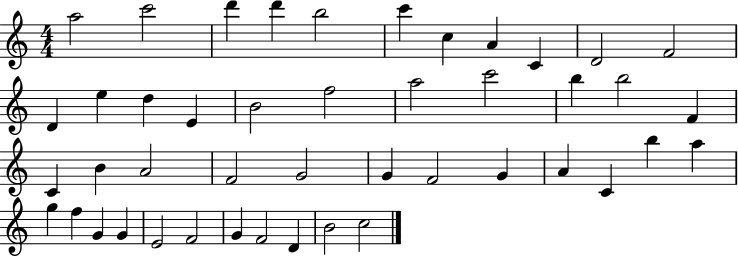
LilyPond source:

{
  \clef treble
  \numericTimeSignature
  \time 4/4
  \key c \major
  a''2 c'''2 | d'''4 d'''4 b''2 | c'''4 c''4 a'4 c'4 | d'2 f'2 | \break d'4 e''4 d''4 e'4 | b'2 f''2 | a''2 c'''2 | b''4 b''2 f'4 | \break c'4 b'4 a'2 | f'2 g'2 | g'4 f'2 g'4 | a'4 c'4 b''4 a''4 | \break g''4 f''4 g'4 g'4 | e'2 f'2 | g'4 f'2 d'4 | b'2 c''2 | \break \bar "|."
}